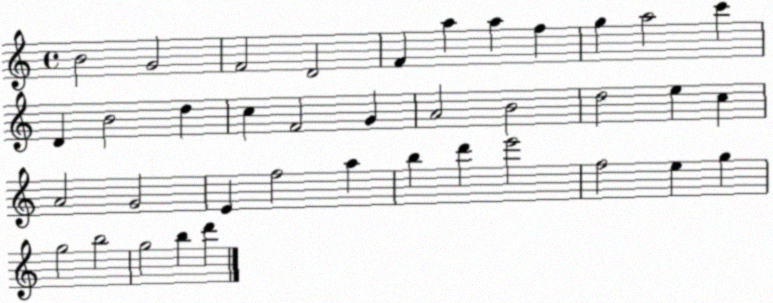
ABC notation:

X:1
T:
M:C
L:1/8
K:C
B4 G4 | F4 D4 | F2 a2 a2 f2 | g2 a4 c'2 |
D2 B4 d2 | c2 F4 G2 | A4 B4 | d4 e2 c2 |
A4 G4 | E2 f4 a2 | b2 d'2 e'4 | f4 e2 g2 |
g4 b4 | g4 b2 d'2 |]